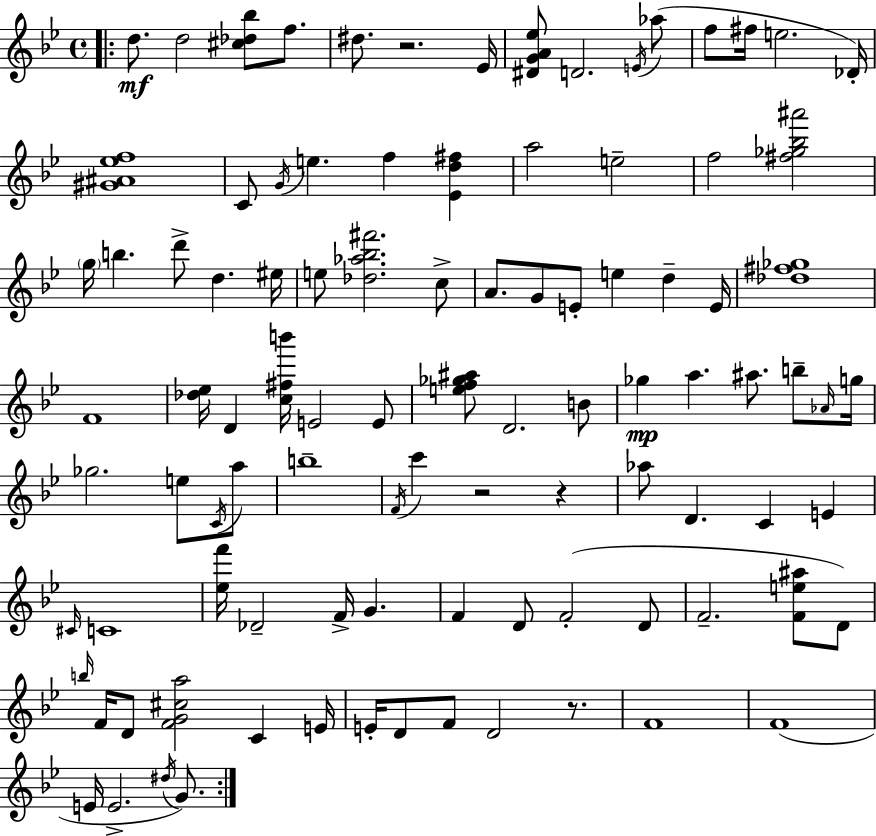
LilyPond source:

{
  \clef treble
  \time 4/4
  \defaultTimeSignature
  \key g \minor
  \repeat volta 2 { \bar ".|:" d''8.\mf d''2 <cis'' des'' bes''>8 f''8. | dis''8. r2. ees'16 | <dis' g' a' ees''>8 d'2. \acciaccatura { e'16 }( aes''8 | f''8 fis''16 e''2. des'16-.) | \break <gis' ais' ees'' f''>1 | c'8 \acciaccatura { g'16 } e''4. f''4 <ees' d'' fis''>4 | a''2 e''2-- | f''2 <fis'' ges'' bes'' ais'''>2 | \break \parenthesize g''16 b''4. d'''8-> d''4. eis''16 | e''8 <des'' aes'' bes'' fis'''>2. c''8-> | a'8. g'8 e'8-. e''4 d''4-- e'16 | <des'' fis'' ges''>1 | \break f'1 | <des'' ees''>16 d'4 <c'' fis'' b'''>16 e'2 e'8 | <e'' f'' ges'' ais''>8 d'2. b'8 | ges''4\mp a''4. ais''8. b''8-- \grace { aes'16 } g''16 | \break ges''2. e''8 \acciaccatura { c'16 } a''8 | b''1-- | \acciaccatura { f'16 } c'''4 r2 r4 | aes''8 d'4. c'4 e'4 | \break \grace { cis'16 } c'1 | <ees'' f'''>16 des'2-- f'16-> g'4. | f'4 d'8 f'2-.( d'8 | f'2.-- <f' e'' ais''>8 d'8) | \break \grace { b''16 } f'16 d'8 <f' g' cis'' a''>2 c'4 e'16 | e'16-. d'8 f'8 d'2 r8. | f'1 | f'1( | \break e'16 e'2.-> \acciaccatura { dis''16 } g'8.) | }
}